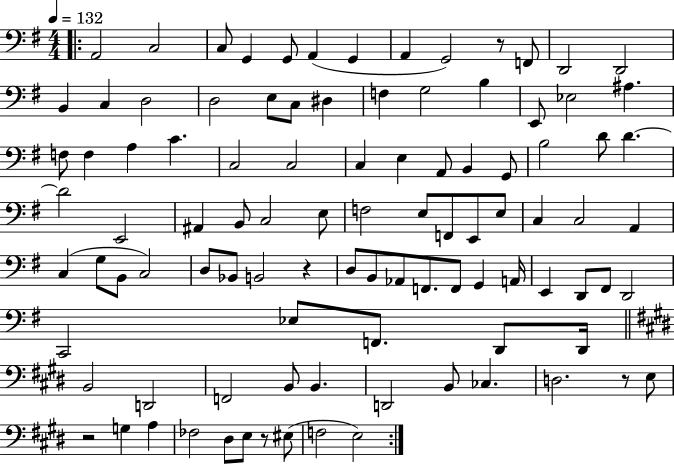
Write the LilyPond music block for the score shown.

{
  \clef bass
  \numericTimeSignature
  \time 4/4
  \key g \major
  \tempo 4 = 132
  \repeat volta 2 { \bar ".|:" a,2 c2 | c8 g,4 g,8 a,4( g,4 | a,4 g,2) r8 f,8 | d,2 d,2 | \break b,4 c4 d2 | d2 e8 c8 dis4 | f4 g2 b4 | e,8 ees2 ais4. | \break f8 f4 a4 c'4. | c2 c2 | c4 e4 a,8 b,4 g,8 | b2 d'8 d'4.~ | \break d'2 e,2 | ais,4 b,8 c2 e8 | f2 e8 f,8 e,8 e8 | c4 c2 a,4 | \break c4( g8 b,8 c2) | d8 bes,8 b,2 r4 | d8 b,8 aes,8 f,8. f,8 g,4 a,16 | e,4 d,8 fis,8 d,2 | \break c,2 ees8 f,8. d,8 d,16 | \bar "||" \break \key e \major b,2 d,2 | f,2 b,8 b,4. | d,2 b,8 ces4. | d2. r8 e8 | \break r2 g4 a4 | fes2 dis8 e8 r8 eis8( | f2 e2) | }
}